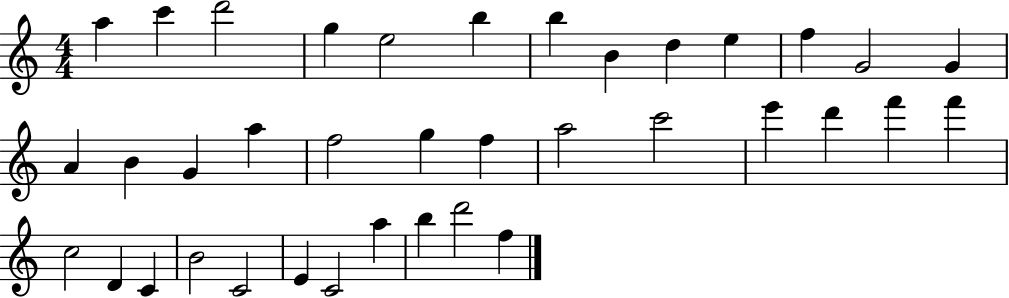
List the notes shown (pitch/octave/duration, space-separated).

A5/q C6/q D6/h G5/q E5/h B5/q B5/q B4/q D5/q E5/q F5/q G4/h G4/q A4/q B4/q G4/q A5/q F5/h G5/q F5/q A5/h C6/h E6/q D6/q F6/q F6/q C5/h D4/q C4/q B4/h C4/h E4/q C4/h A5/q B5/q D6/h F5/q